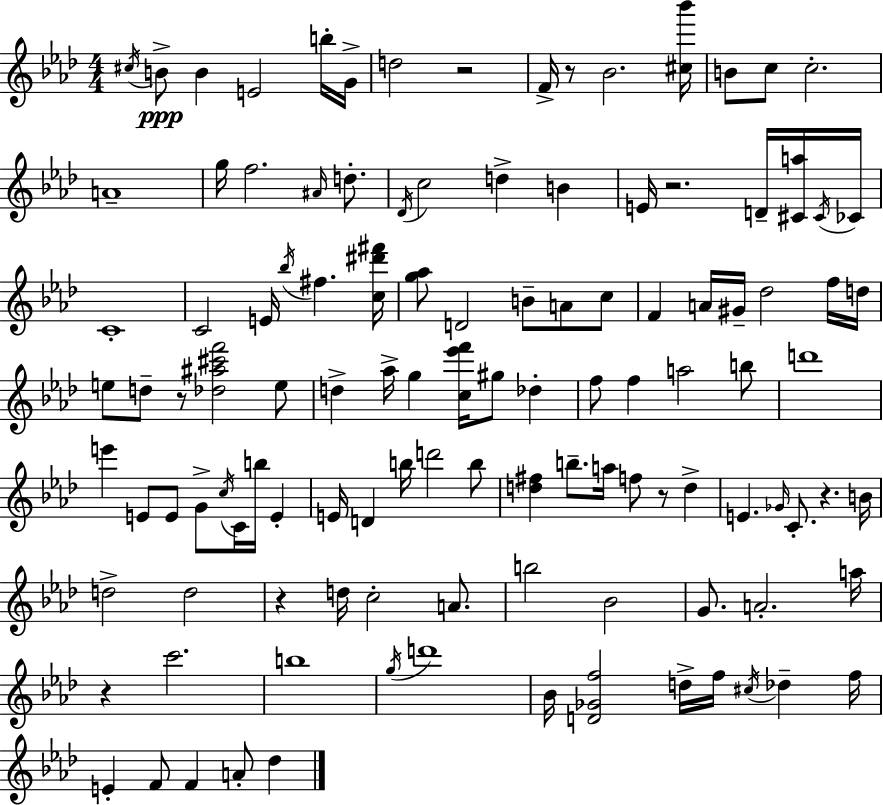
{C#5/s} B4/e B4/q E4/h B5/s G4/s D5/h R/h F4/s R/e Bb4/h. [C#5,Bb6]/s B4/e C5/e C5/h. A4/w G5/s F5/h. {A#4/s} D5/e. {Db4/s} C5/h D5/q B4/q E4/s R/h. D4/s [C#4,A5]/s {C#4/s} Cb4/s C4/w C4/h E4/s {Bb5/s} F#5/q. [C5,D#6,F#6]/s [G5,Ab5]/e D4/h B4/e A4/e C5/e F4/q A4/s G#4/s Db5/h F5/s D5/s E5/e D5/e R/e [Db5,A#5,C#6,F6]/h E5/e D5/q Ab5/s G5/q [C5,Eb6,F6]/s G#5/e Db5/q F5/e F5/q A5/h B5/e D6/w E6/q E4/e E4/e G4/e {C5/s} C4/s B5/s E4/q E4/s D4/q B5/s D6/h B5/e [D5,F#5]/q B5/e. A5/s F5/e R/e D5/q E4/q. {Gb4/s} C4/e. R/q. B4/s D5/h D5/h R/q D5/s C5/h A4/e. B5/h Bb4/h G4/e. A4/h. A5/s R/q C6/h. B5/w {G5/s} D6/w Bb4/s [D4,Gb4,F5]/h D5/s F5/s {C#5/s} Db5/q F5/s E4/q F4/e F4/q A4/e Db5/q